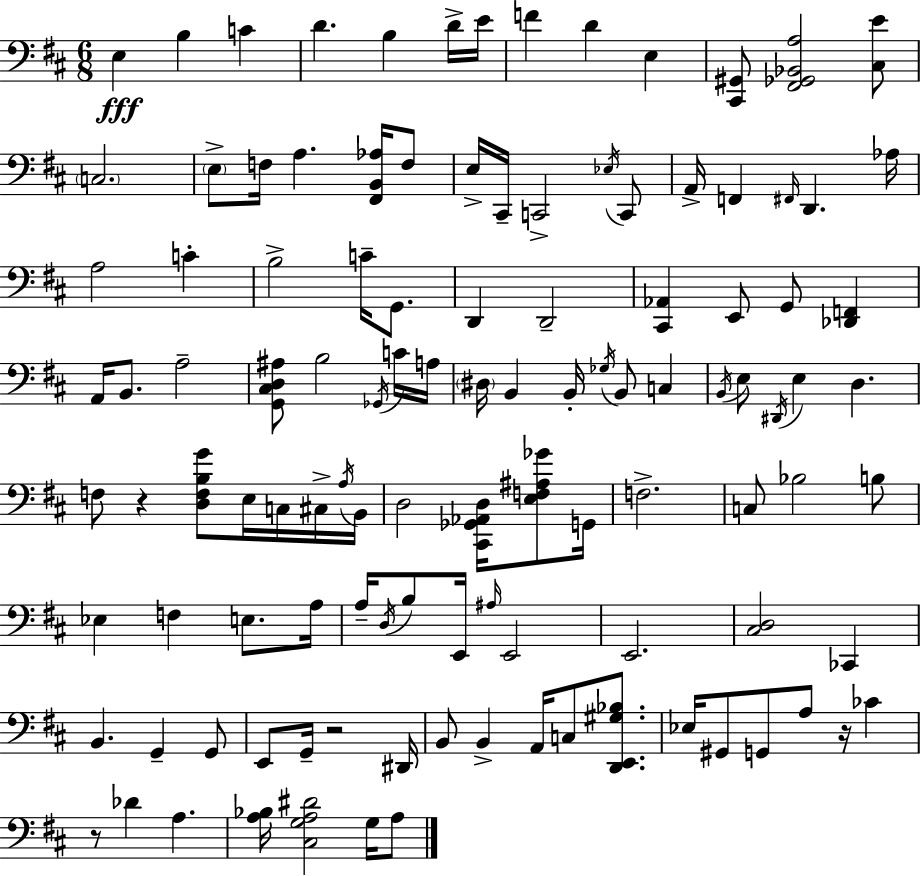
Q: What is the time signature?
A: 6/8